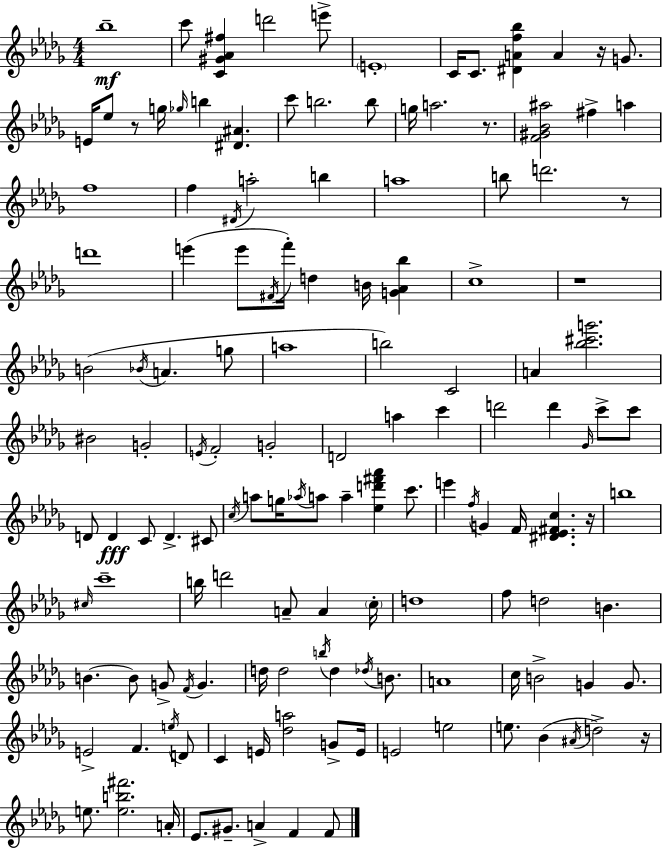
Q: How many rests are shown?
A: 7